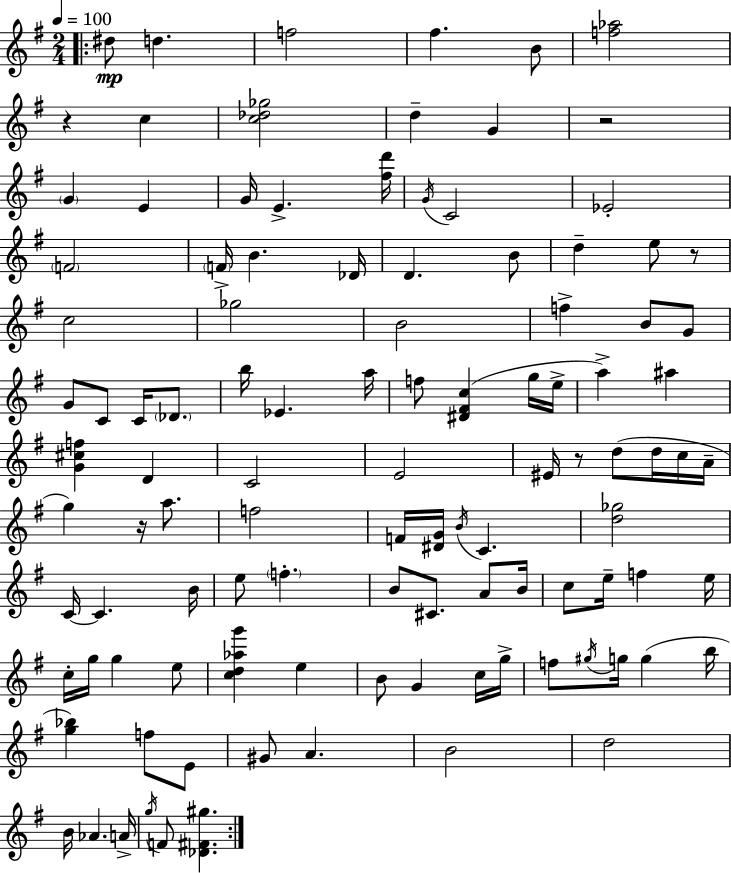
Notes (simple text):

D#5/e D5/q. F5/h F#5/q. B4/e [F5,Ab5]/h R/q C5/q [C5,Db5,Gb5]/h D5/q G4/q R/h G4/q E4/q G4/s E4/q. [F#5,D6]/s {G4/s} C4/h Eb4/h F4/h F4/s B4/q. Db4/s D4/q. B4/e D5/q E5/e R/e C5/h Gb5/h B4/h F5/q B4/e G4/e G4/e C4/e C4/s Db4/e. B5/s Eb4/q. A5/s F5/e [D#4,F#4,C5]/q G5/s E5/s A5/q A#5/q [G4,C#5,F5]/q D4/q C4/h E4/h E#4/s R/e D5/e D5/s C5/s A4/s G5/q R/s A5/e. F5/h F4/s [D#4,G4]/s {B4/s} C4/q. [D5,Gb5]/h C4/s C4/q. B4/s E5/e F5/q. B4/e C#4/e. A4/e B4/s C5/e E5/s F5/q E5/s C5/s G5/s G5/q E5/e [C5,D5,Ab5,G6]/q E5/q B4/e G4/q C5/s G5/s F5/e {G#5/s} G5/s G5/q B5/s [G5,Bb5]/q F5/e E4/e G#4/e A4/q. B4/h D5/h B4/s Ab4/q. A4/s {G5/s} F4/e [Db4,F#4,G#5]/q.